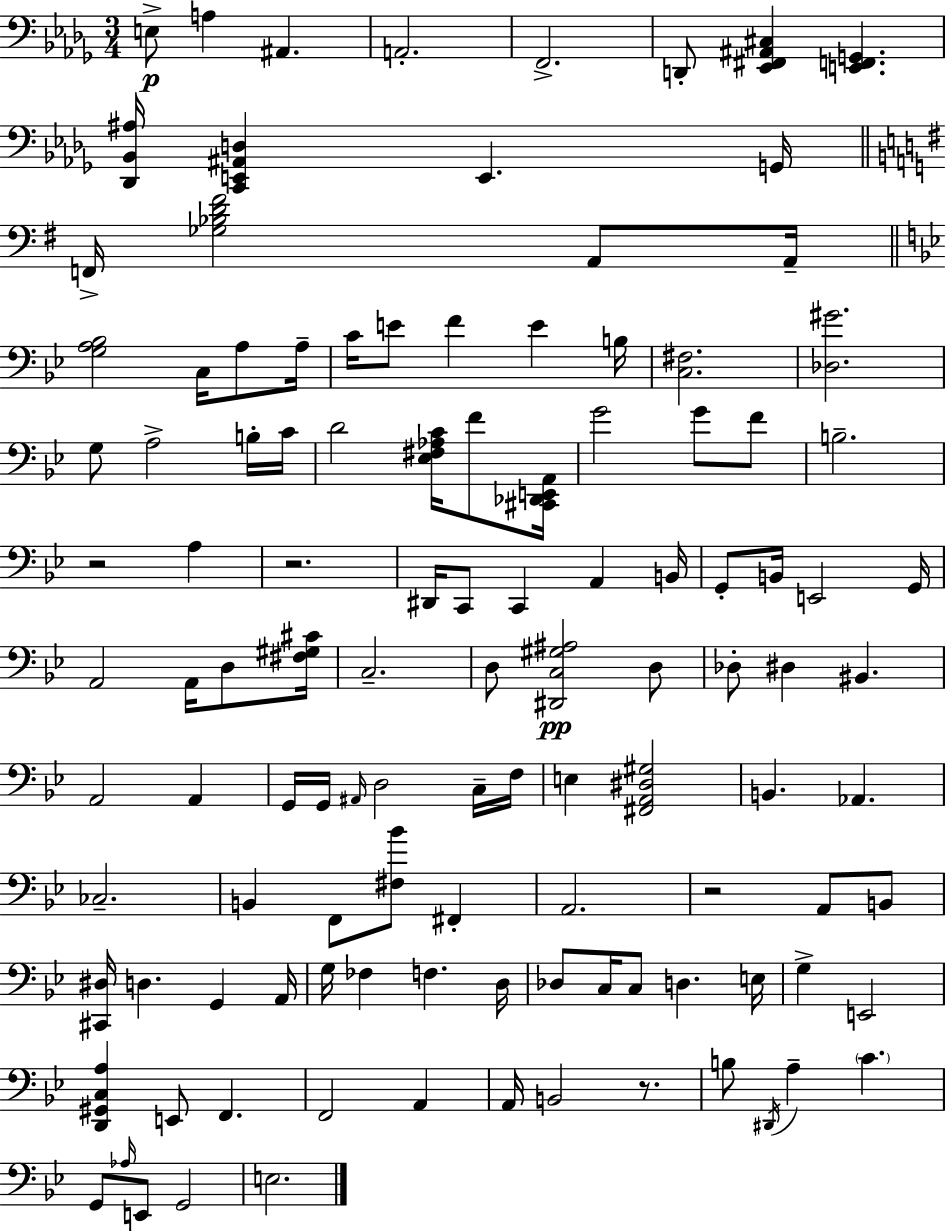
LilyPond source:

{
  \clef bass
  \numericTimeSignature
  \time 3/4
  \key bes \minor
  e8->\p a4 ais,4. | a,2.-. | f,2.-> | d,8-. <ees, fis, ais, cis>4 <e, f, g,>4. | \break <des, bes, ais>16 <c, e, ais, d>4 e,4. g,16 | \bar "||" \break \key g \major f,16-> <ges bes d' fis'>2 a,8 a,16-- | \bar "||" \break \key bes \major <g a bes>2 c16 a8 a16-- | c'16 e'8 f'4 e'4 b16 | <c fis>2. | <des gis'>2. | \break g8 a2-> b16-. c'16 | d'2 <ees fis aes c'>16 f'8 <cis, des, e, a,>16 | g'2 g'8 f'8 | b2.-- | \break r2 a4 | r2. | dis,16 c,8 c,4 a,4 b,16 | g,8-. b,16 e,2 g,16 | \break a,2 a,16 d8 <fis gis cis'>16 | c2.-- | d8 <dis, c gis ais>2\pp d8 | des8-. dis4 bis,4. | \break a,2 a,4 | g,16 g,16 \grace { ais,16 } d2 c16-- f16 | e4 <fis, a, dis gis>2 | b,4. aes,4. | \break ces2.-- | b,4 f,8 <fis bes'>8 fis,4-. | a,2. | r2 a,8 b,8 | \break <cis, dis>16 d4. g,4 a,16 | g16 fes4 f4. d16 | des8 c16 c8 d4. e16 | g4-> e,2 | \break <d, gis, c a>4 e,8 f,4. | f,2 a,4 | a,16 b,2 r8. | b8 \acciaccatura { dis,16 } a4-- \parenthesize c'4. | \break g,8 \grace { aes16 } e,8 g,2 | e2. | \bar "|."
}